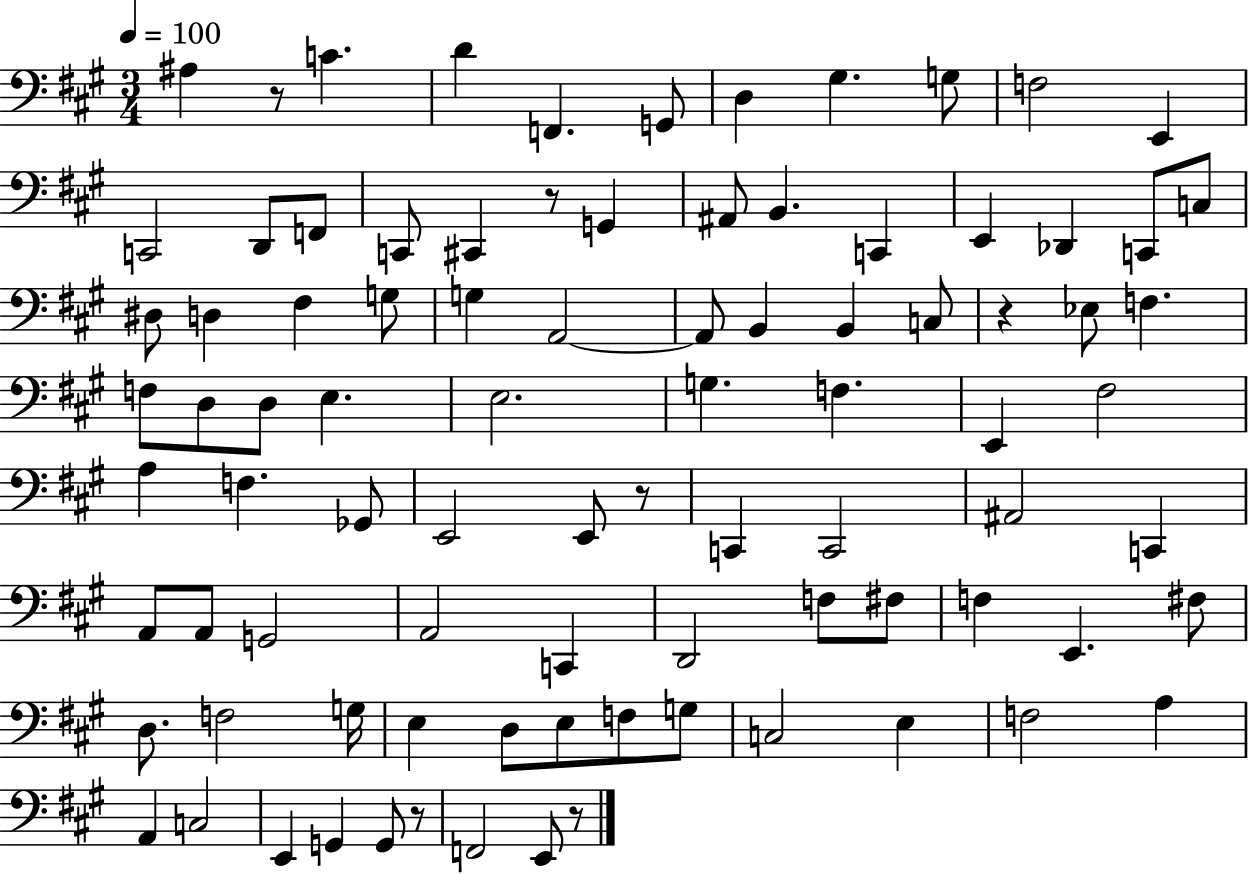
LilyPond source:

{
  \clef bass
  \numericTimeSignature
  \time 3/4
  \key a \major
  \tempo 4 = 100
  ais4 r8 c'4. | d'4 f,4. g,8 | d4 gis4. g8 | f2 e,4 | \break c,2 d,8 f,8 | c,8 cis,4 r8 g,4 | ais,8 b,4. c,4 | e,4 des,4 c,8 c8 | \break dis8 d4 fis4 g8 | g4 a,2~ | a,8 b,4 b,4 c8 | r4 ees8 f4. | \break f8 d8 d8 e4. | e2. | g4. f4. | e,4 fis2 | \break a4 f4. ges,8 | e,2 e,8 r8 | c,4 c,2 | ais,2 c,4 | \break a,8 a,8 g,2 | a,2 c,4 | d,2 f8 fis8 | f4 e,4. fis8 | \break d8. f2 g16 | e4 d8 e8 f8 g8 | c2 e4 | f2 a4 | \break a,4 c2 | e,4 g,4 g,8 r8 | f,2 e,8 r8 | \bar "|."
}